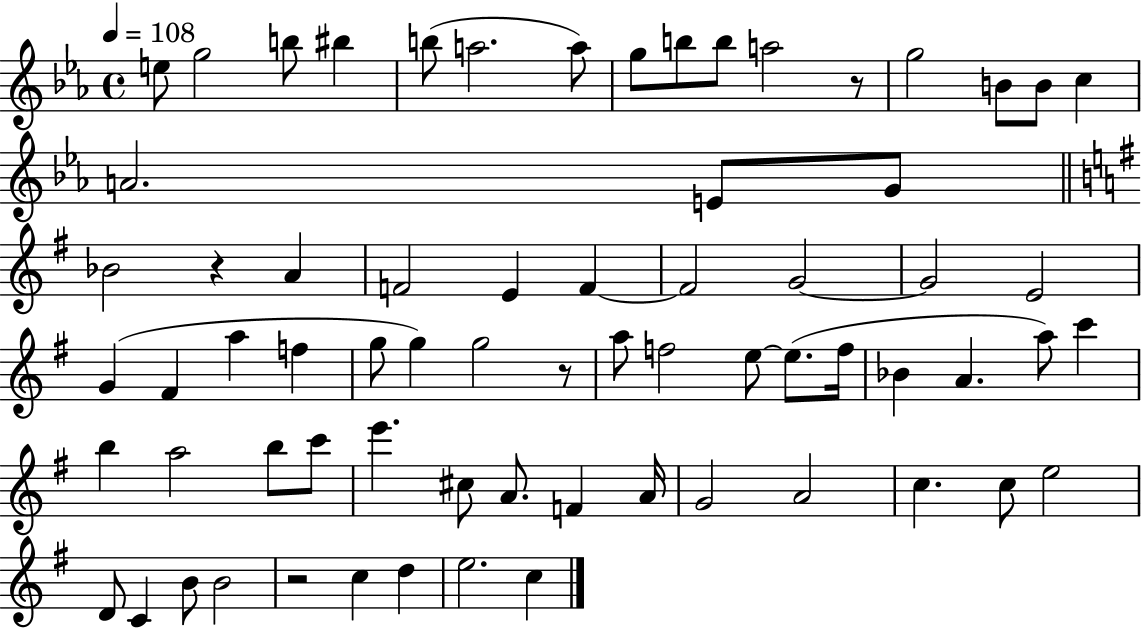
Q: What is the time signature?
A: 4/4